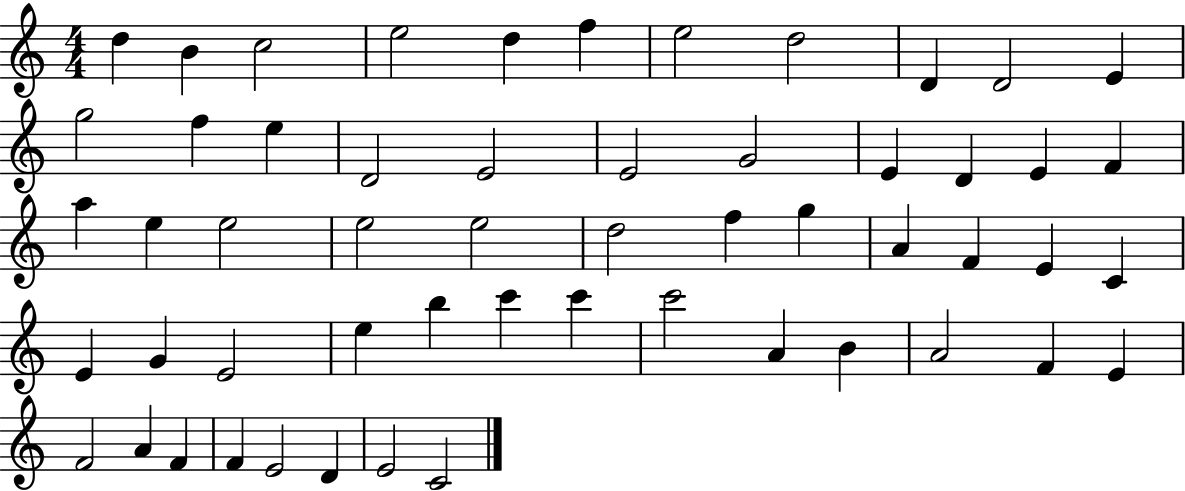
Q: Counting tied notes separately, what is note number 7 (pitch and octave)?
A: E5